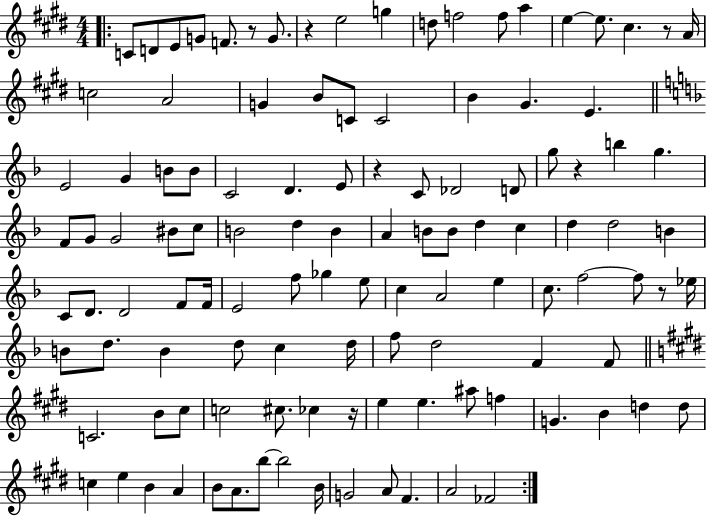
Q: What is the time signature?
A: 4/4